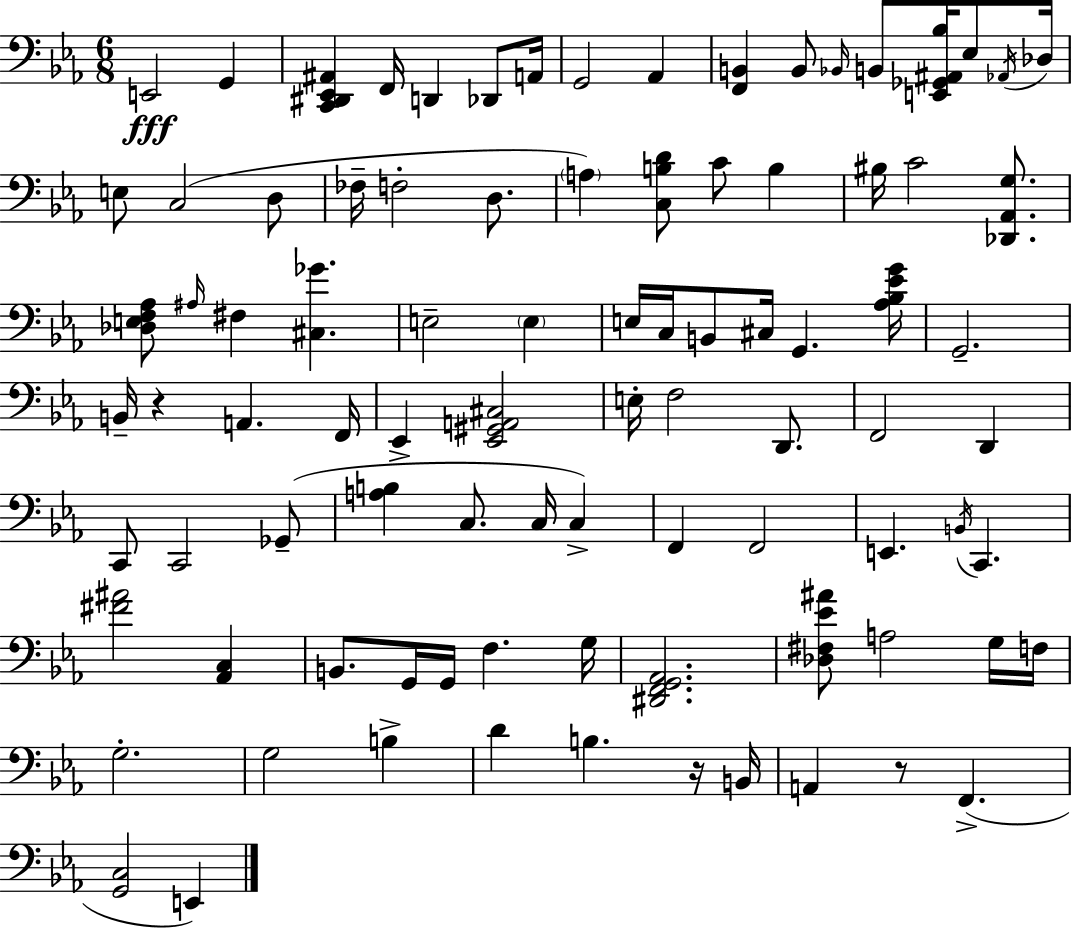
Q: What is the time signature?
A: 6/8